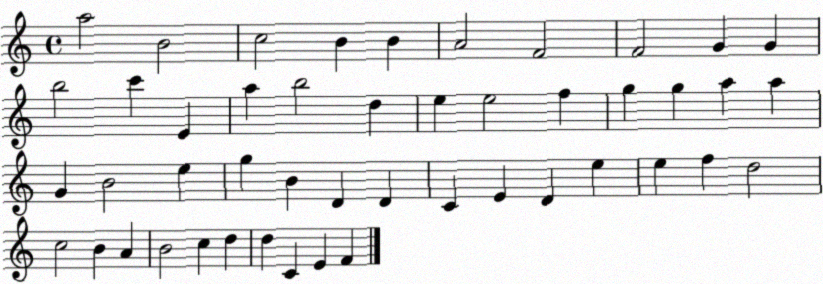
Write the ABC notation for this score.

X:1
T:
M:C
L:1/8
K:C
a4 B4 | c4 B2 B2 | A4 F4 | F4 G2 G2 |
b4 c'2 E2 | a2 b4 d2 | e2 e4 f2 | g2 g2 a2 a2 |
G2 B4 e2 | g2 B2 D2 D2 | C2 E2 D2 e2 | e2 f2 d4 |
c4 B2 A2 | B4 c2 d2 | d2 C2 E2 F2 |]